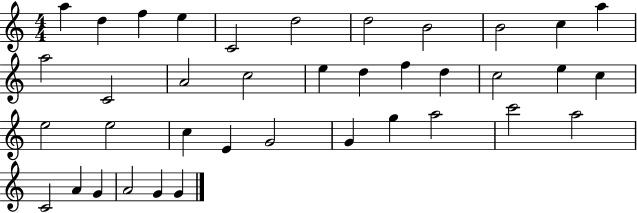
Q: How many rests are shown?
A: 0